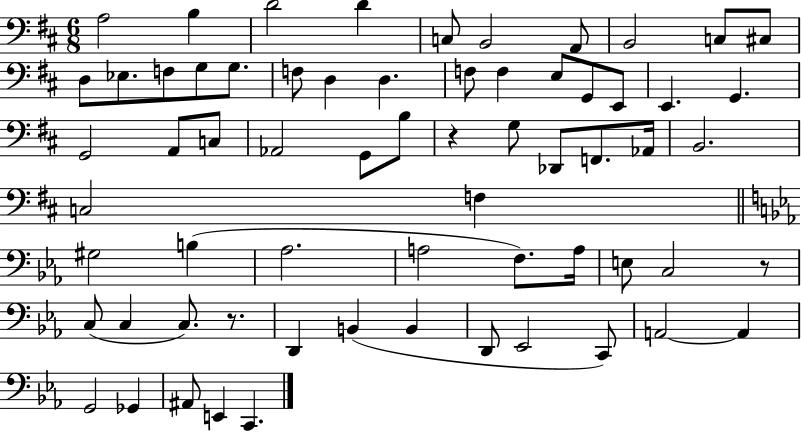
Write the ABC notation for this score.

X:1
T:
M:6/8
L:1/8
K:D clef=bass
A,4 B,2 | D4 D2 | =C, B,,4 A,, | B,,4 =C, ^C, |
D, _E,3/2 =F, G, G,3/2 | =F, D,2 D,3 | =F, =F,2 E, G,, E,, | E,,3 G,,3 |
G,,4 A,, =C, | _A,,4 G,, B, | z2 G, _D,, =F,,3/2 _A,,/2 | B,,6 |
=C,4 =F,2 ||
K:Eb clef=bass
^G,4 (=B,2 | A,6 | =A,4 F,3/2) =A,/2 | =E, C,4 z |
(C, C,2 C,3/2) z3/2 | D,,2 (=B,,2 =B,,2 | D,, E,,4 C,,) | =A,,4- =A,,2 |
G,,4 _G,,2 | ^A,, =E,,2 C,,3 |]